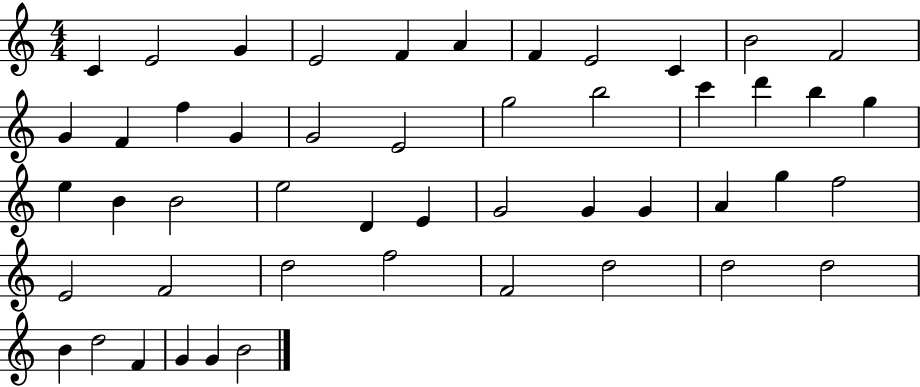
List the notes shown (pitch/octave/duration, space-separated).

C4/q E4/h G4/q E4/h F4/q A4/q F4/q E4/h C4/q B4/h F4/h G4/q F4/q F5/q G4/q G4/h E4/h G5/h B5/h C6/q D6/q B5/q G5/q E5/q B4/q B4/h E5/h D4/q E4/q G4/h G4/q G4/q A4/q G5/q F5/h E4/h F4/h D5/h F5/h F4/h D5/h D5/h D5/h B4/q D5/h F4/q G4/q G4/q B4/h